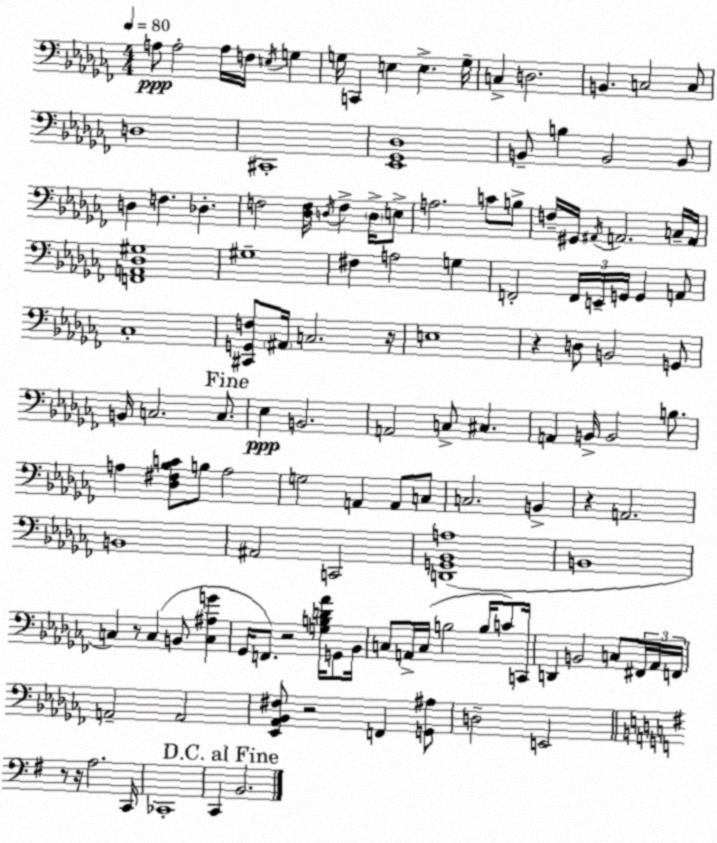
X:1
T:
M:4/4
L:1/8
Q:1/4=80
K:Abm clef=bass
!ppp!=A, .=A,4 =A,/2 =F,/2 {/=E,/2} =G,2 | =G,/2 =C,,2 =E,2 !accent!=E,3 !tenuto!=G,/2 | !accent!=C,2 =D,6 | =B,,3 =C,4 =C, |
=D,8 | .^C,,8 | [E,,G,,D,]8 | !tenuto!=B,, =B,2 =B,,4 =B,, |
=D,2 =F,3 ._D,3 | =F,4 [D,=F,]/2 {/=D,/2} !accent!=F,2 !accent!=D,/2 !accent!=E, | =A,6 =C !accent!=B, | !tenuto!=F,/2 ^G,,/2 {/^A,,/2} =A,,6 !tenuto!=C,/2 =A,,/2 |
[=F,,=A,,D,^G,]8 | !tenuto!^G,8 | ^F,2 =A,4 =G,2 | .=F,,4 (3=F,,/2 !tenuto!=E,,/2 =G,,/2 =G,,2 =A,, |
.C,8 | [^C,,=G,,=F,] ^A,,/2 =C,6 z/2 | =E,8 | z2 =D, =B,,4 =G,, |
=B,,/2 =C,6 =C,3/2 "^Fine"| !ppp!E,2 =B,,6 | =A,,4 !accent!=C, ^C,3 | =A,,2 !accent!=B,,/2 =B,,4 =B,3/2 |
=A,2 [D,^F,B,=C] =B, =A,4 | =G,4 =A,,2 =A,, =C, | =C,6 !accent!=B,,2 | z2 =A,,6 |
=B,,8 | ^A,,4 =C,,4 | ([=D,,=G,,B,,=A,]8 | =B,,8 |
=C,2) z (=C,2 =B,, [=C,^A,=G]2 | G,,/2 =F,,3/2) z4 [=G,=B,=DA]/2 =G,, _B,,/2 | =C, !accent!=A,,/2 (=C,/2 =B,4 =B,/2 =C) =C,,/2 | =D,,2 =B,,4 =C, (3^F,,/2 A,,/2 =F,,/2 |
!tenuto!=A,,4 =A,,4 | [E,,A,,B,,^F,] z4 =F,,2 [=G,,^A,] | !tenuto!=D,4 =E,,4 ||
K:G clef=bass
z z/2 A,6 C,,/2 | ._C,,8 | C,,2 B,,6 "^D.C. al Fine"|]